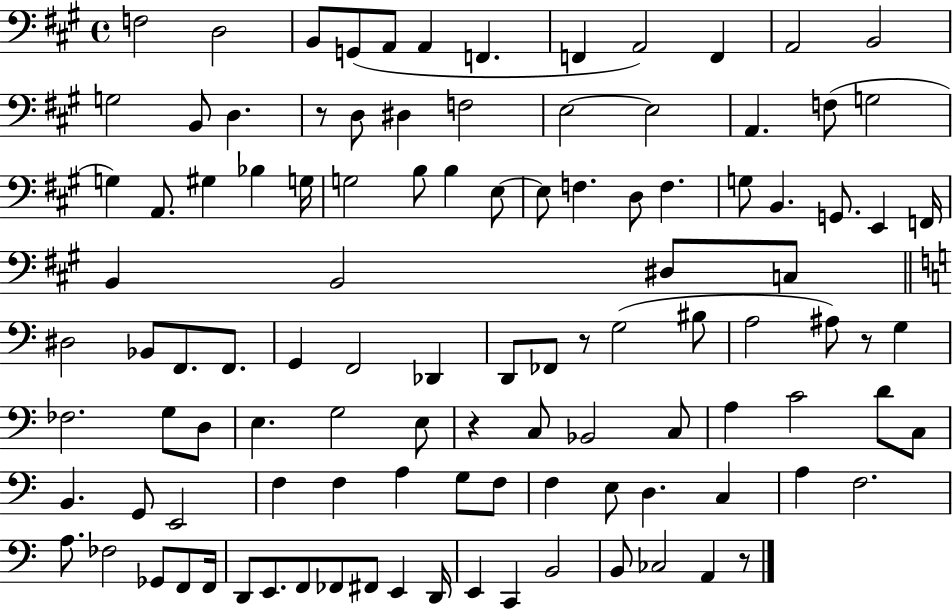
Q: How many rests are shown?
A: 5